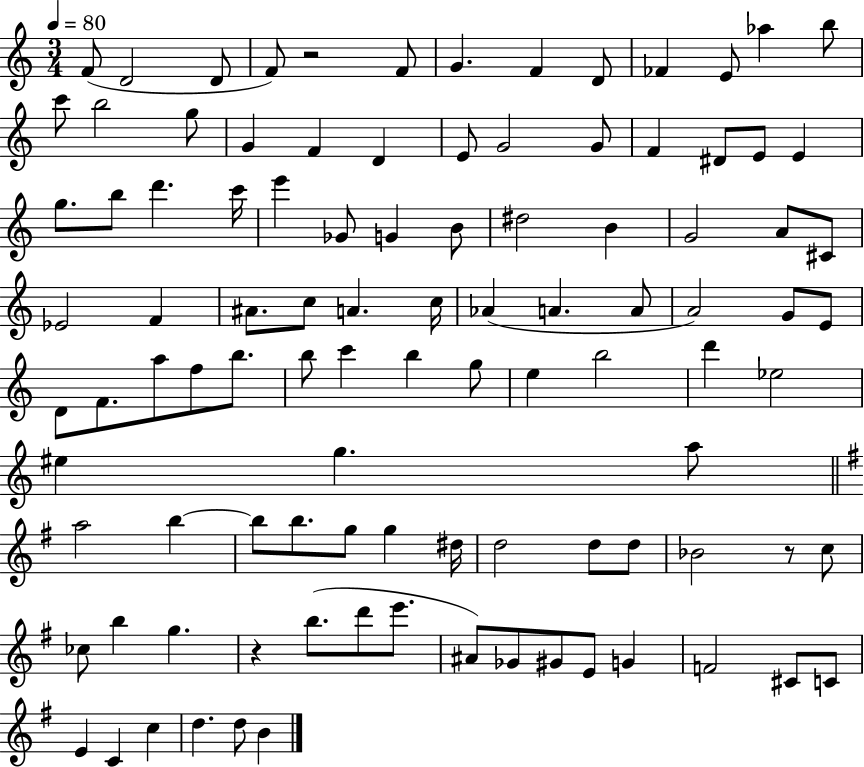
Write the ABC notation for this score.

X:1
T:
M:3/4
L:1/8
Q:1/4=80
K:C
(F D4 D | F) z4 F | G3 F2 D | _F2 E _a2 b |
c' b4 g | G2 F2 D2 | E G4 G | F2 ^D E E2 |
g3/2 b d'3 c'/2 | e'2 _G =G2 B | ^d4 B2 | G4 A ^C |
_E4 F2 | ^A3/2 c =A3 c/2 | (_A2 =A3 =A | A4) G E |
D F3/2 a f b3/2 | b c'2 b2 g | e2 b4 | d'2 _e4 |
^e2 g3 a ||
K:Em
a4 b2- | b b3/2 g g2 ^d/2 | d4 d d | _B4 z c |
_c b2 g3 | z2 (b3/2 d' e'3/2 | ^A) _G ^G E =G2 | =F4 ^C =C |
E2 C2 c2 | d3 d B2 |]